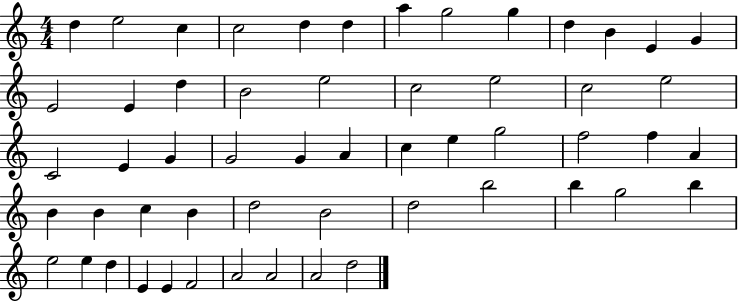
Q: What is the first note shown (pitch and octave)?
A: D5